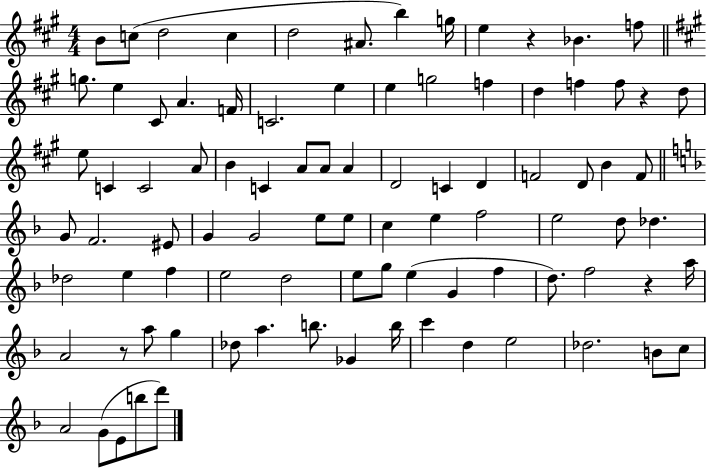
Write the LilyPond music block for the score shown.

{
  \clef treble
  \numericTimeSignature
  \time 4/4
  \key a \major
  b'8 c''8( d''2 c''4 | d''2 ais'8. b''4) g''16 | e''4 r4 bes'4. f''8 | \bar "||" \break \key a \major g''8. e''4 cis'8 a'4. f'16 | c'2. e''4 | e''4 g''2 f''4 | d''4 f''4 f''8 r4 d''8 | \break e''8 c'4 c'2 a'8 | b'4 c'4 a'8 a'8 a'4 | d'2 c'4 d'4 | f'2 d'8 b'4 f'8 | \break \bar "||" \break \key f \major g'8 f'2. eis'8 | g'4 g'2 e''8 e''8 | c''4 e''4 f''2 | e''2 d''8 des''4. | \break des''2 e''4 f''4 | e''2 d''2 | e''8 g''8 e''4( g'4 f''4 | d''8.) f''2 r4 a''16 | \break a'2 r8 a''8 g''4 | des''8 a''4. b''8. ges'4 b''16 | c'''4 d''4 e''2 | des''2. b'8 c''8 | \break a'2 g'8( e'8 b''8 d'''8) | \bar "|."
}